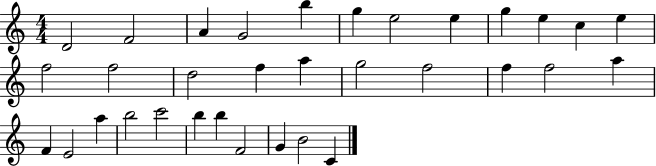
D4/h F4/h A4/q G4/h B5/q G5/q E5/h E5/q G5/q E5/q C5/q E5/q F5/h F5/h D5/h F5/q A5/q G5/h F5/h F5/q F5/h A5/q F4/q E4/h A5/q B5/h C6/h B5/q B5/q F4/h G4/q B4/h C4/q